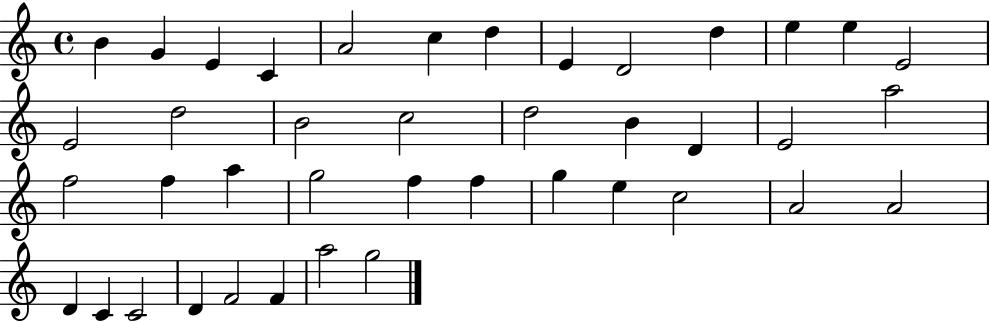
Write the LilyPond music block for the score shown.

{
  \clef treble
  \time 4/4
  \defaultTimeSignature
  \key c \major
  b'4 g'4 e'4 c'4 | a'2 c''4 d''4 | e'4 d'2 d''4 | e''4 e''4 e'2 | \break e'2 d''2 | b'2 c''2 | d''2 b'4 d'4 | e'2 a''2 | \break f''2 f''4 a''4 | g''2 f''4 f''4 | g''4 e''4 c''2 | a'2 a'2 | \break d'4 c'4 c'2 | d'4 f'2 f'4 | a''2 g''2 | \bar "|."
}